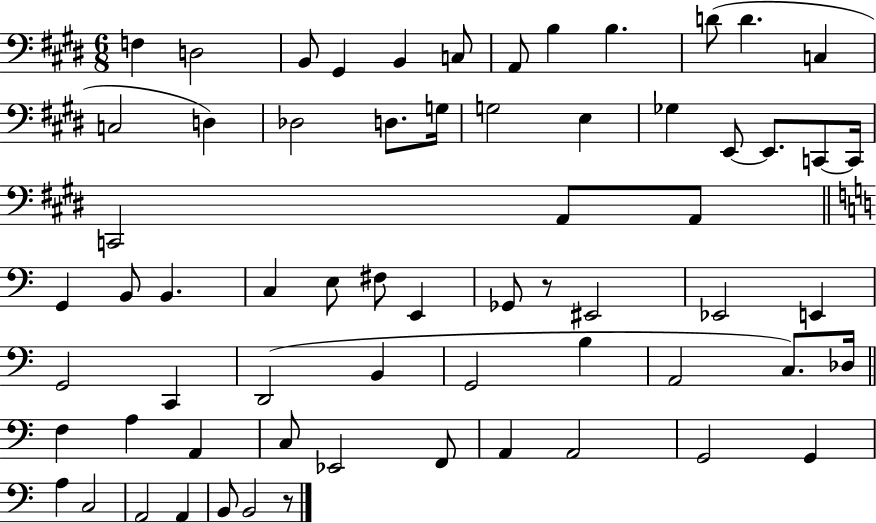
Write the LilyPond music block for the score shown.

{
  \clef bass
  \numericTimeSignature
  \time 6/8
  \key e \major
  f4 d2 | b,8 gis,4 b,4 c8 | a,8 b4 b4. | d'8( d'4. c4 | \break c2 d4) | des2 d8. g16 | g2 e4 | ges4 e,8~ e,8. c,8~ c,16 | \break c,2 a,8 a,8 | \bar "||" \break \key c \major g,4 b,8 b,4. | c4 e8 fis8 e,4 | ges,8 r8 eis,2 | ees,2 e,4 | \break g,2 c,4 | d,2( b,4 | g,2 b4 | a,2 c8.) des16 | \break \bar "||" \break \key c \major f4 a4 a,4 | c8 ees,2 f,8 | a,4 a,2 | g,2 g,4 | \break a4 c2 | a,2 a,4 | b,8 b,2 r8 | \bar "|."
}